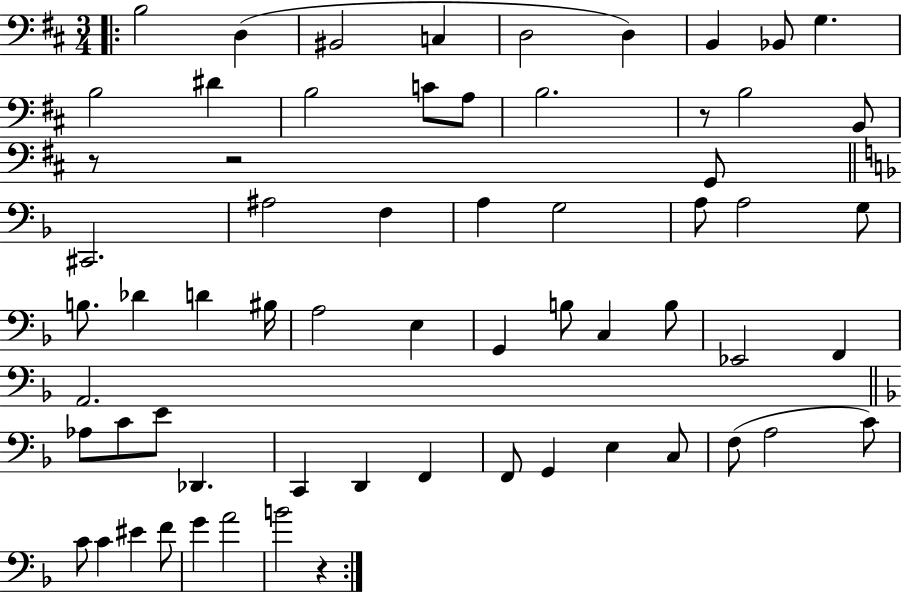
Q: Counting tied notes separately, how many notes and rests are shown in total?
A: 64